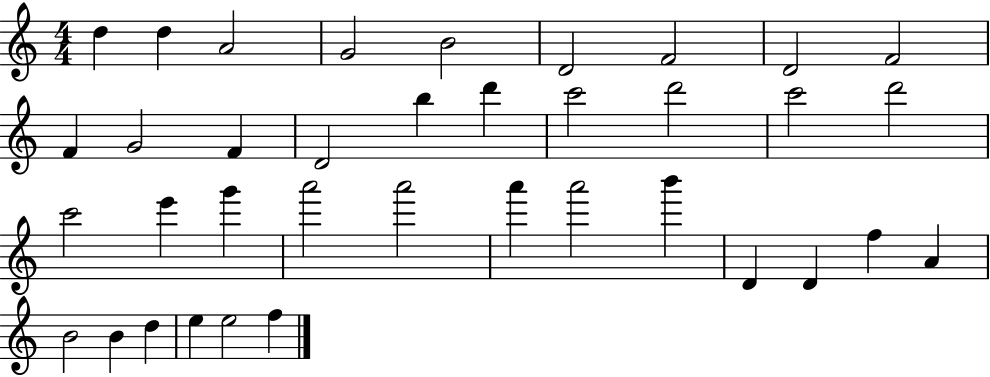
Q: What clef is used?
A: treble